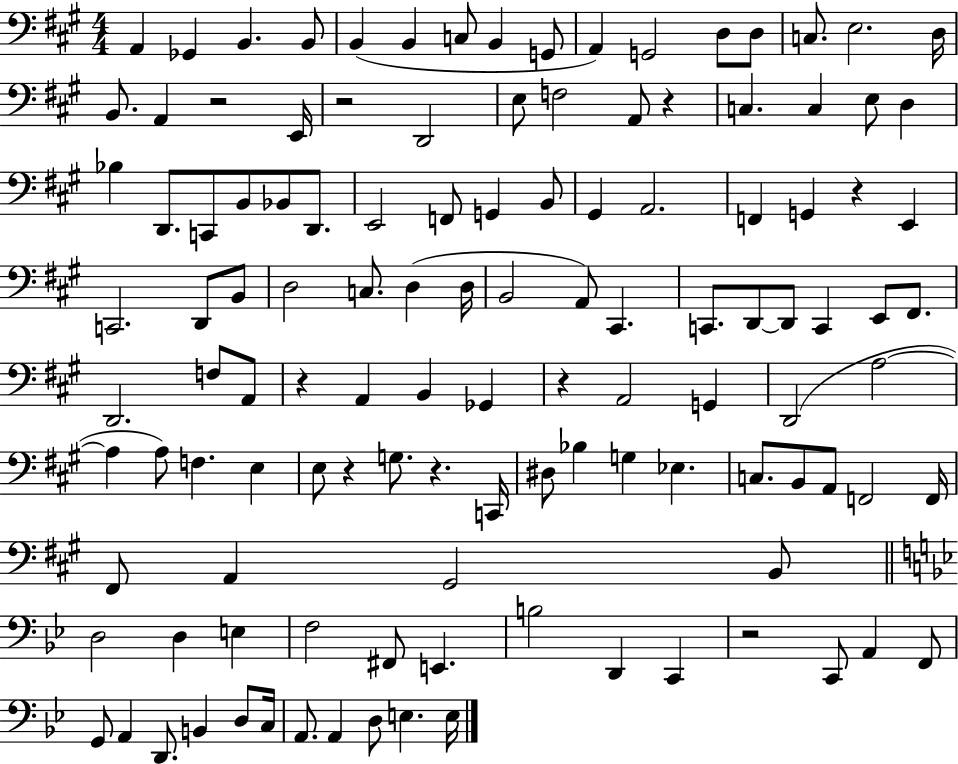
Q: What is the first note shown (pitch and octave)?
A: A2